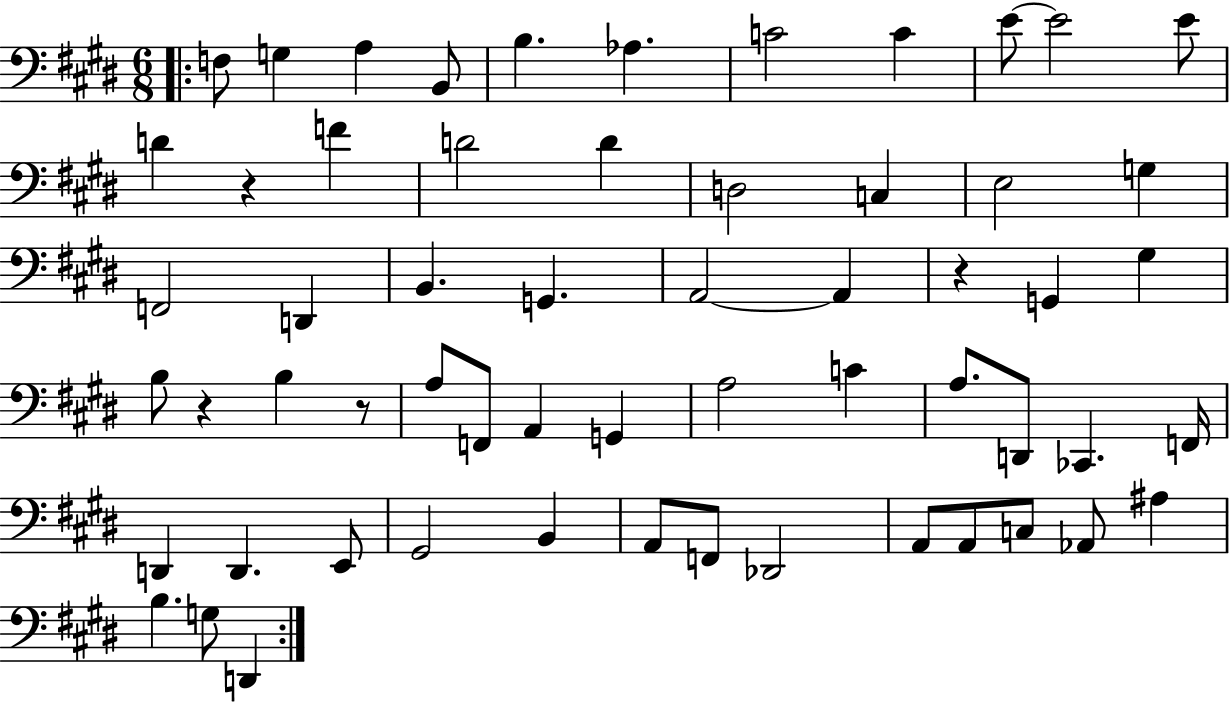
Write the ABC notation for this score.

X:1
T:
M:6/8
L:1/8
K:E clef=bass
|: =F, =G,2 A,2 B,, | B,3 _A,3 | =C4 =C2 | E- E4 E |
=D2 z2 =F2 | =D4 =D2 | =D,4 =C,2 | E,4 =G,2 |
=F,,4 =D,,2 | B,,3 =G,,3 | A,,4- A,,2 | z2 =G,,2 ^G,2 |
B, z2 B,2 z | A, =F,, A,,2 =G,,2 | A,4 =C2 | A,3/2 =D,, _C,,3 =F,,/2 |
=D,,2 =D,,3 E,, | G,,4 B,,2 | A,, =F,, _D,,4 | A,, A,, =C, _A,, ^A,2 |
B,3 =G, =D,,2 :|